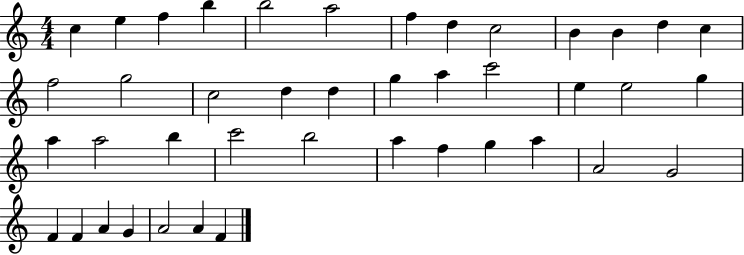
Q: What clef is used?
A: treble